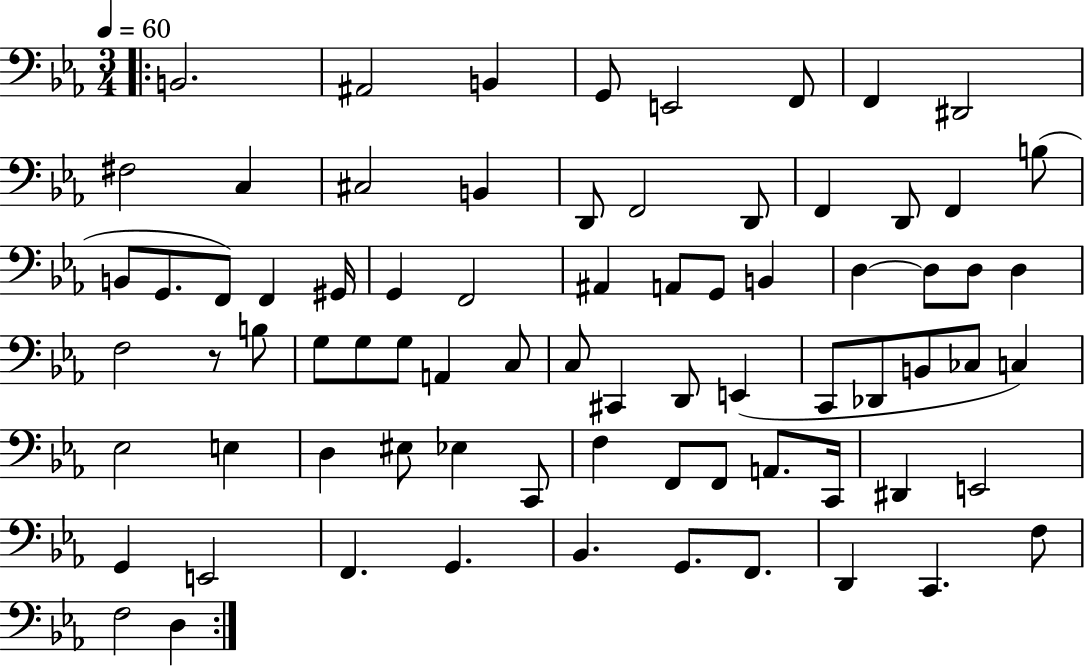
B2/h. A#2/h B2/q G2/e E2/h F2/e F2/q D#2/h F#3/h C3/q C#3/h B2/q D2/e F2/h D2/e F2/q D2/e F2/q B3/e B2/e G2/e. F2/e F2/q G#2/s G2/q F2/h A#2/q A2/e G2/e B2/q D3/q D3/e D3/e D3/q F3/h R/e B3/e G3/e G3/e G3/e A2/q C3/e C3/e C#2/q D2/e E2/q C2/e Db2/e B2/e Cb3/e C3/q Eb3/h E3/q D3/q E#3/e Eb3/q C2/e F3/q F2/e F2/e A2/e. C2/s D#2/q E2/h G2/q E2/h F2/q. G2/q. Bb2/q. G2/e. F2/e. D2/q C2/q. F3/e F3/h D3/q